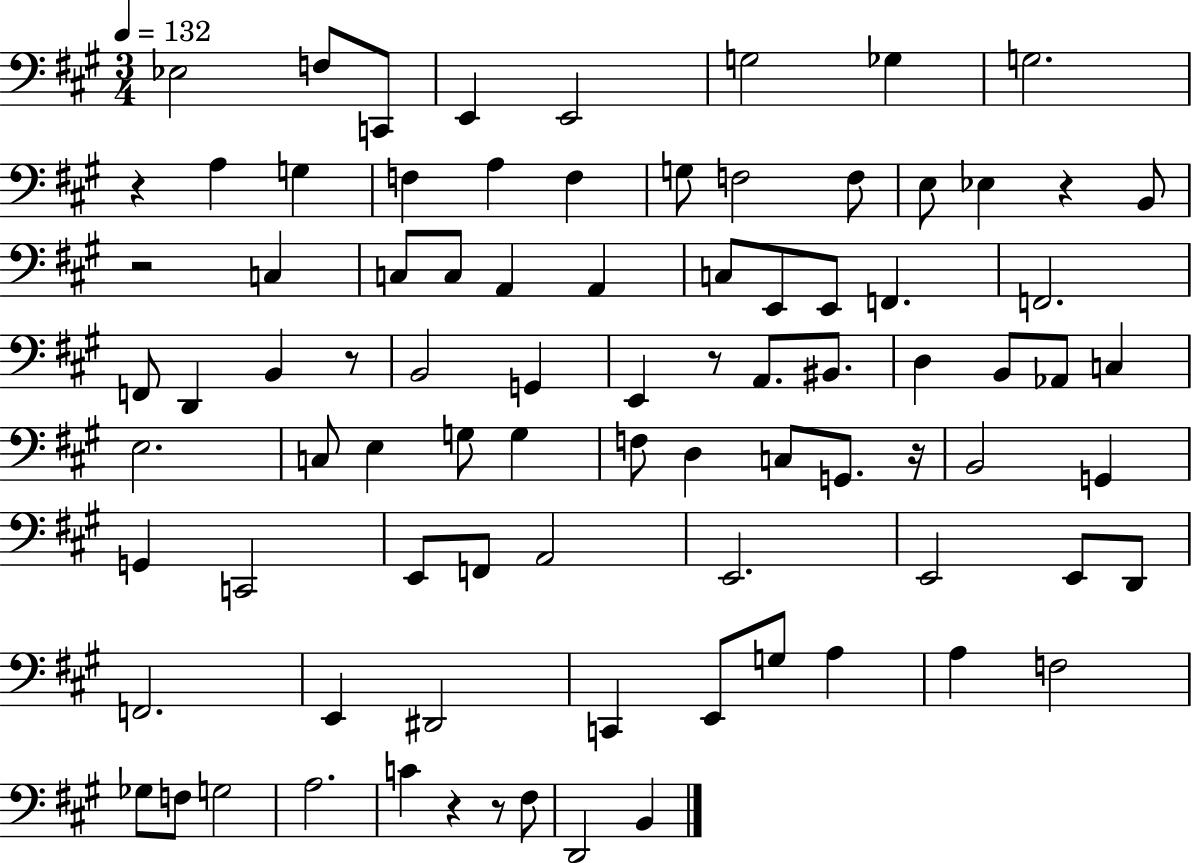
X:1
T:
M:3/4
L:1/8
Q:1/4=132
K:A clef=bass
_E,4 =F, =C,, | E,,2 E,,4 | =G,4 _G,2 | =G,6 |
z2 A,2 =G,2 | =F,2 A,2 =F,2 | =G, =F,4 =F, | E, _E,2 z2 B,, |
z4 =C,2 | =C, =C, A,,2 A,,2 | =C, E,, E,, =F,,3 | =F,,6 |
=F,, D,,2 B,,2 z | B,,4 =G,,2 | E,,2 z A,,3/2 ^B,,3/2 | D,2 B,, _A,, =C,2 |
E,6 | =C, E,2 =G, =G,2 | =F, D,2 =C, =G,,3/2 z/2 | B,,4 =G,,2 |
=G,,2 =C,,4 | E,, =F,, A,,4 | E,,6 | E,,4 E,, D,, |
=F,,6 | E,,2 ^D,,4 | =C,,2 E,, =G, A,2 | A,2 =F,4 |
_G, =F, =G,4 | A,6 | =C2 z2 z F, | D,,4 B,,2 |]